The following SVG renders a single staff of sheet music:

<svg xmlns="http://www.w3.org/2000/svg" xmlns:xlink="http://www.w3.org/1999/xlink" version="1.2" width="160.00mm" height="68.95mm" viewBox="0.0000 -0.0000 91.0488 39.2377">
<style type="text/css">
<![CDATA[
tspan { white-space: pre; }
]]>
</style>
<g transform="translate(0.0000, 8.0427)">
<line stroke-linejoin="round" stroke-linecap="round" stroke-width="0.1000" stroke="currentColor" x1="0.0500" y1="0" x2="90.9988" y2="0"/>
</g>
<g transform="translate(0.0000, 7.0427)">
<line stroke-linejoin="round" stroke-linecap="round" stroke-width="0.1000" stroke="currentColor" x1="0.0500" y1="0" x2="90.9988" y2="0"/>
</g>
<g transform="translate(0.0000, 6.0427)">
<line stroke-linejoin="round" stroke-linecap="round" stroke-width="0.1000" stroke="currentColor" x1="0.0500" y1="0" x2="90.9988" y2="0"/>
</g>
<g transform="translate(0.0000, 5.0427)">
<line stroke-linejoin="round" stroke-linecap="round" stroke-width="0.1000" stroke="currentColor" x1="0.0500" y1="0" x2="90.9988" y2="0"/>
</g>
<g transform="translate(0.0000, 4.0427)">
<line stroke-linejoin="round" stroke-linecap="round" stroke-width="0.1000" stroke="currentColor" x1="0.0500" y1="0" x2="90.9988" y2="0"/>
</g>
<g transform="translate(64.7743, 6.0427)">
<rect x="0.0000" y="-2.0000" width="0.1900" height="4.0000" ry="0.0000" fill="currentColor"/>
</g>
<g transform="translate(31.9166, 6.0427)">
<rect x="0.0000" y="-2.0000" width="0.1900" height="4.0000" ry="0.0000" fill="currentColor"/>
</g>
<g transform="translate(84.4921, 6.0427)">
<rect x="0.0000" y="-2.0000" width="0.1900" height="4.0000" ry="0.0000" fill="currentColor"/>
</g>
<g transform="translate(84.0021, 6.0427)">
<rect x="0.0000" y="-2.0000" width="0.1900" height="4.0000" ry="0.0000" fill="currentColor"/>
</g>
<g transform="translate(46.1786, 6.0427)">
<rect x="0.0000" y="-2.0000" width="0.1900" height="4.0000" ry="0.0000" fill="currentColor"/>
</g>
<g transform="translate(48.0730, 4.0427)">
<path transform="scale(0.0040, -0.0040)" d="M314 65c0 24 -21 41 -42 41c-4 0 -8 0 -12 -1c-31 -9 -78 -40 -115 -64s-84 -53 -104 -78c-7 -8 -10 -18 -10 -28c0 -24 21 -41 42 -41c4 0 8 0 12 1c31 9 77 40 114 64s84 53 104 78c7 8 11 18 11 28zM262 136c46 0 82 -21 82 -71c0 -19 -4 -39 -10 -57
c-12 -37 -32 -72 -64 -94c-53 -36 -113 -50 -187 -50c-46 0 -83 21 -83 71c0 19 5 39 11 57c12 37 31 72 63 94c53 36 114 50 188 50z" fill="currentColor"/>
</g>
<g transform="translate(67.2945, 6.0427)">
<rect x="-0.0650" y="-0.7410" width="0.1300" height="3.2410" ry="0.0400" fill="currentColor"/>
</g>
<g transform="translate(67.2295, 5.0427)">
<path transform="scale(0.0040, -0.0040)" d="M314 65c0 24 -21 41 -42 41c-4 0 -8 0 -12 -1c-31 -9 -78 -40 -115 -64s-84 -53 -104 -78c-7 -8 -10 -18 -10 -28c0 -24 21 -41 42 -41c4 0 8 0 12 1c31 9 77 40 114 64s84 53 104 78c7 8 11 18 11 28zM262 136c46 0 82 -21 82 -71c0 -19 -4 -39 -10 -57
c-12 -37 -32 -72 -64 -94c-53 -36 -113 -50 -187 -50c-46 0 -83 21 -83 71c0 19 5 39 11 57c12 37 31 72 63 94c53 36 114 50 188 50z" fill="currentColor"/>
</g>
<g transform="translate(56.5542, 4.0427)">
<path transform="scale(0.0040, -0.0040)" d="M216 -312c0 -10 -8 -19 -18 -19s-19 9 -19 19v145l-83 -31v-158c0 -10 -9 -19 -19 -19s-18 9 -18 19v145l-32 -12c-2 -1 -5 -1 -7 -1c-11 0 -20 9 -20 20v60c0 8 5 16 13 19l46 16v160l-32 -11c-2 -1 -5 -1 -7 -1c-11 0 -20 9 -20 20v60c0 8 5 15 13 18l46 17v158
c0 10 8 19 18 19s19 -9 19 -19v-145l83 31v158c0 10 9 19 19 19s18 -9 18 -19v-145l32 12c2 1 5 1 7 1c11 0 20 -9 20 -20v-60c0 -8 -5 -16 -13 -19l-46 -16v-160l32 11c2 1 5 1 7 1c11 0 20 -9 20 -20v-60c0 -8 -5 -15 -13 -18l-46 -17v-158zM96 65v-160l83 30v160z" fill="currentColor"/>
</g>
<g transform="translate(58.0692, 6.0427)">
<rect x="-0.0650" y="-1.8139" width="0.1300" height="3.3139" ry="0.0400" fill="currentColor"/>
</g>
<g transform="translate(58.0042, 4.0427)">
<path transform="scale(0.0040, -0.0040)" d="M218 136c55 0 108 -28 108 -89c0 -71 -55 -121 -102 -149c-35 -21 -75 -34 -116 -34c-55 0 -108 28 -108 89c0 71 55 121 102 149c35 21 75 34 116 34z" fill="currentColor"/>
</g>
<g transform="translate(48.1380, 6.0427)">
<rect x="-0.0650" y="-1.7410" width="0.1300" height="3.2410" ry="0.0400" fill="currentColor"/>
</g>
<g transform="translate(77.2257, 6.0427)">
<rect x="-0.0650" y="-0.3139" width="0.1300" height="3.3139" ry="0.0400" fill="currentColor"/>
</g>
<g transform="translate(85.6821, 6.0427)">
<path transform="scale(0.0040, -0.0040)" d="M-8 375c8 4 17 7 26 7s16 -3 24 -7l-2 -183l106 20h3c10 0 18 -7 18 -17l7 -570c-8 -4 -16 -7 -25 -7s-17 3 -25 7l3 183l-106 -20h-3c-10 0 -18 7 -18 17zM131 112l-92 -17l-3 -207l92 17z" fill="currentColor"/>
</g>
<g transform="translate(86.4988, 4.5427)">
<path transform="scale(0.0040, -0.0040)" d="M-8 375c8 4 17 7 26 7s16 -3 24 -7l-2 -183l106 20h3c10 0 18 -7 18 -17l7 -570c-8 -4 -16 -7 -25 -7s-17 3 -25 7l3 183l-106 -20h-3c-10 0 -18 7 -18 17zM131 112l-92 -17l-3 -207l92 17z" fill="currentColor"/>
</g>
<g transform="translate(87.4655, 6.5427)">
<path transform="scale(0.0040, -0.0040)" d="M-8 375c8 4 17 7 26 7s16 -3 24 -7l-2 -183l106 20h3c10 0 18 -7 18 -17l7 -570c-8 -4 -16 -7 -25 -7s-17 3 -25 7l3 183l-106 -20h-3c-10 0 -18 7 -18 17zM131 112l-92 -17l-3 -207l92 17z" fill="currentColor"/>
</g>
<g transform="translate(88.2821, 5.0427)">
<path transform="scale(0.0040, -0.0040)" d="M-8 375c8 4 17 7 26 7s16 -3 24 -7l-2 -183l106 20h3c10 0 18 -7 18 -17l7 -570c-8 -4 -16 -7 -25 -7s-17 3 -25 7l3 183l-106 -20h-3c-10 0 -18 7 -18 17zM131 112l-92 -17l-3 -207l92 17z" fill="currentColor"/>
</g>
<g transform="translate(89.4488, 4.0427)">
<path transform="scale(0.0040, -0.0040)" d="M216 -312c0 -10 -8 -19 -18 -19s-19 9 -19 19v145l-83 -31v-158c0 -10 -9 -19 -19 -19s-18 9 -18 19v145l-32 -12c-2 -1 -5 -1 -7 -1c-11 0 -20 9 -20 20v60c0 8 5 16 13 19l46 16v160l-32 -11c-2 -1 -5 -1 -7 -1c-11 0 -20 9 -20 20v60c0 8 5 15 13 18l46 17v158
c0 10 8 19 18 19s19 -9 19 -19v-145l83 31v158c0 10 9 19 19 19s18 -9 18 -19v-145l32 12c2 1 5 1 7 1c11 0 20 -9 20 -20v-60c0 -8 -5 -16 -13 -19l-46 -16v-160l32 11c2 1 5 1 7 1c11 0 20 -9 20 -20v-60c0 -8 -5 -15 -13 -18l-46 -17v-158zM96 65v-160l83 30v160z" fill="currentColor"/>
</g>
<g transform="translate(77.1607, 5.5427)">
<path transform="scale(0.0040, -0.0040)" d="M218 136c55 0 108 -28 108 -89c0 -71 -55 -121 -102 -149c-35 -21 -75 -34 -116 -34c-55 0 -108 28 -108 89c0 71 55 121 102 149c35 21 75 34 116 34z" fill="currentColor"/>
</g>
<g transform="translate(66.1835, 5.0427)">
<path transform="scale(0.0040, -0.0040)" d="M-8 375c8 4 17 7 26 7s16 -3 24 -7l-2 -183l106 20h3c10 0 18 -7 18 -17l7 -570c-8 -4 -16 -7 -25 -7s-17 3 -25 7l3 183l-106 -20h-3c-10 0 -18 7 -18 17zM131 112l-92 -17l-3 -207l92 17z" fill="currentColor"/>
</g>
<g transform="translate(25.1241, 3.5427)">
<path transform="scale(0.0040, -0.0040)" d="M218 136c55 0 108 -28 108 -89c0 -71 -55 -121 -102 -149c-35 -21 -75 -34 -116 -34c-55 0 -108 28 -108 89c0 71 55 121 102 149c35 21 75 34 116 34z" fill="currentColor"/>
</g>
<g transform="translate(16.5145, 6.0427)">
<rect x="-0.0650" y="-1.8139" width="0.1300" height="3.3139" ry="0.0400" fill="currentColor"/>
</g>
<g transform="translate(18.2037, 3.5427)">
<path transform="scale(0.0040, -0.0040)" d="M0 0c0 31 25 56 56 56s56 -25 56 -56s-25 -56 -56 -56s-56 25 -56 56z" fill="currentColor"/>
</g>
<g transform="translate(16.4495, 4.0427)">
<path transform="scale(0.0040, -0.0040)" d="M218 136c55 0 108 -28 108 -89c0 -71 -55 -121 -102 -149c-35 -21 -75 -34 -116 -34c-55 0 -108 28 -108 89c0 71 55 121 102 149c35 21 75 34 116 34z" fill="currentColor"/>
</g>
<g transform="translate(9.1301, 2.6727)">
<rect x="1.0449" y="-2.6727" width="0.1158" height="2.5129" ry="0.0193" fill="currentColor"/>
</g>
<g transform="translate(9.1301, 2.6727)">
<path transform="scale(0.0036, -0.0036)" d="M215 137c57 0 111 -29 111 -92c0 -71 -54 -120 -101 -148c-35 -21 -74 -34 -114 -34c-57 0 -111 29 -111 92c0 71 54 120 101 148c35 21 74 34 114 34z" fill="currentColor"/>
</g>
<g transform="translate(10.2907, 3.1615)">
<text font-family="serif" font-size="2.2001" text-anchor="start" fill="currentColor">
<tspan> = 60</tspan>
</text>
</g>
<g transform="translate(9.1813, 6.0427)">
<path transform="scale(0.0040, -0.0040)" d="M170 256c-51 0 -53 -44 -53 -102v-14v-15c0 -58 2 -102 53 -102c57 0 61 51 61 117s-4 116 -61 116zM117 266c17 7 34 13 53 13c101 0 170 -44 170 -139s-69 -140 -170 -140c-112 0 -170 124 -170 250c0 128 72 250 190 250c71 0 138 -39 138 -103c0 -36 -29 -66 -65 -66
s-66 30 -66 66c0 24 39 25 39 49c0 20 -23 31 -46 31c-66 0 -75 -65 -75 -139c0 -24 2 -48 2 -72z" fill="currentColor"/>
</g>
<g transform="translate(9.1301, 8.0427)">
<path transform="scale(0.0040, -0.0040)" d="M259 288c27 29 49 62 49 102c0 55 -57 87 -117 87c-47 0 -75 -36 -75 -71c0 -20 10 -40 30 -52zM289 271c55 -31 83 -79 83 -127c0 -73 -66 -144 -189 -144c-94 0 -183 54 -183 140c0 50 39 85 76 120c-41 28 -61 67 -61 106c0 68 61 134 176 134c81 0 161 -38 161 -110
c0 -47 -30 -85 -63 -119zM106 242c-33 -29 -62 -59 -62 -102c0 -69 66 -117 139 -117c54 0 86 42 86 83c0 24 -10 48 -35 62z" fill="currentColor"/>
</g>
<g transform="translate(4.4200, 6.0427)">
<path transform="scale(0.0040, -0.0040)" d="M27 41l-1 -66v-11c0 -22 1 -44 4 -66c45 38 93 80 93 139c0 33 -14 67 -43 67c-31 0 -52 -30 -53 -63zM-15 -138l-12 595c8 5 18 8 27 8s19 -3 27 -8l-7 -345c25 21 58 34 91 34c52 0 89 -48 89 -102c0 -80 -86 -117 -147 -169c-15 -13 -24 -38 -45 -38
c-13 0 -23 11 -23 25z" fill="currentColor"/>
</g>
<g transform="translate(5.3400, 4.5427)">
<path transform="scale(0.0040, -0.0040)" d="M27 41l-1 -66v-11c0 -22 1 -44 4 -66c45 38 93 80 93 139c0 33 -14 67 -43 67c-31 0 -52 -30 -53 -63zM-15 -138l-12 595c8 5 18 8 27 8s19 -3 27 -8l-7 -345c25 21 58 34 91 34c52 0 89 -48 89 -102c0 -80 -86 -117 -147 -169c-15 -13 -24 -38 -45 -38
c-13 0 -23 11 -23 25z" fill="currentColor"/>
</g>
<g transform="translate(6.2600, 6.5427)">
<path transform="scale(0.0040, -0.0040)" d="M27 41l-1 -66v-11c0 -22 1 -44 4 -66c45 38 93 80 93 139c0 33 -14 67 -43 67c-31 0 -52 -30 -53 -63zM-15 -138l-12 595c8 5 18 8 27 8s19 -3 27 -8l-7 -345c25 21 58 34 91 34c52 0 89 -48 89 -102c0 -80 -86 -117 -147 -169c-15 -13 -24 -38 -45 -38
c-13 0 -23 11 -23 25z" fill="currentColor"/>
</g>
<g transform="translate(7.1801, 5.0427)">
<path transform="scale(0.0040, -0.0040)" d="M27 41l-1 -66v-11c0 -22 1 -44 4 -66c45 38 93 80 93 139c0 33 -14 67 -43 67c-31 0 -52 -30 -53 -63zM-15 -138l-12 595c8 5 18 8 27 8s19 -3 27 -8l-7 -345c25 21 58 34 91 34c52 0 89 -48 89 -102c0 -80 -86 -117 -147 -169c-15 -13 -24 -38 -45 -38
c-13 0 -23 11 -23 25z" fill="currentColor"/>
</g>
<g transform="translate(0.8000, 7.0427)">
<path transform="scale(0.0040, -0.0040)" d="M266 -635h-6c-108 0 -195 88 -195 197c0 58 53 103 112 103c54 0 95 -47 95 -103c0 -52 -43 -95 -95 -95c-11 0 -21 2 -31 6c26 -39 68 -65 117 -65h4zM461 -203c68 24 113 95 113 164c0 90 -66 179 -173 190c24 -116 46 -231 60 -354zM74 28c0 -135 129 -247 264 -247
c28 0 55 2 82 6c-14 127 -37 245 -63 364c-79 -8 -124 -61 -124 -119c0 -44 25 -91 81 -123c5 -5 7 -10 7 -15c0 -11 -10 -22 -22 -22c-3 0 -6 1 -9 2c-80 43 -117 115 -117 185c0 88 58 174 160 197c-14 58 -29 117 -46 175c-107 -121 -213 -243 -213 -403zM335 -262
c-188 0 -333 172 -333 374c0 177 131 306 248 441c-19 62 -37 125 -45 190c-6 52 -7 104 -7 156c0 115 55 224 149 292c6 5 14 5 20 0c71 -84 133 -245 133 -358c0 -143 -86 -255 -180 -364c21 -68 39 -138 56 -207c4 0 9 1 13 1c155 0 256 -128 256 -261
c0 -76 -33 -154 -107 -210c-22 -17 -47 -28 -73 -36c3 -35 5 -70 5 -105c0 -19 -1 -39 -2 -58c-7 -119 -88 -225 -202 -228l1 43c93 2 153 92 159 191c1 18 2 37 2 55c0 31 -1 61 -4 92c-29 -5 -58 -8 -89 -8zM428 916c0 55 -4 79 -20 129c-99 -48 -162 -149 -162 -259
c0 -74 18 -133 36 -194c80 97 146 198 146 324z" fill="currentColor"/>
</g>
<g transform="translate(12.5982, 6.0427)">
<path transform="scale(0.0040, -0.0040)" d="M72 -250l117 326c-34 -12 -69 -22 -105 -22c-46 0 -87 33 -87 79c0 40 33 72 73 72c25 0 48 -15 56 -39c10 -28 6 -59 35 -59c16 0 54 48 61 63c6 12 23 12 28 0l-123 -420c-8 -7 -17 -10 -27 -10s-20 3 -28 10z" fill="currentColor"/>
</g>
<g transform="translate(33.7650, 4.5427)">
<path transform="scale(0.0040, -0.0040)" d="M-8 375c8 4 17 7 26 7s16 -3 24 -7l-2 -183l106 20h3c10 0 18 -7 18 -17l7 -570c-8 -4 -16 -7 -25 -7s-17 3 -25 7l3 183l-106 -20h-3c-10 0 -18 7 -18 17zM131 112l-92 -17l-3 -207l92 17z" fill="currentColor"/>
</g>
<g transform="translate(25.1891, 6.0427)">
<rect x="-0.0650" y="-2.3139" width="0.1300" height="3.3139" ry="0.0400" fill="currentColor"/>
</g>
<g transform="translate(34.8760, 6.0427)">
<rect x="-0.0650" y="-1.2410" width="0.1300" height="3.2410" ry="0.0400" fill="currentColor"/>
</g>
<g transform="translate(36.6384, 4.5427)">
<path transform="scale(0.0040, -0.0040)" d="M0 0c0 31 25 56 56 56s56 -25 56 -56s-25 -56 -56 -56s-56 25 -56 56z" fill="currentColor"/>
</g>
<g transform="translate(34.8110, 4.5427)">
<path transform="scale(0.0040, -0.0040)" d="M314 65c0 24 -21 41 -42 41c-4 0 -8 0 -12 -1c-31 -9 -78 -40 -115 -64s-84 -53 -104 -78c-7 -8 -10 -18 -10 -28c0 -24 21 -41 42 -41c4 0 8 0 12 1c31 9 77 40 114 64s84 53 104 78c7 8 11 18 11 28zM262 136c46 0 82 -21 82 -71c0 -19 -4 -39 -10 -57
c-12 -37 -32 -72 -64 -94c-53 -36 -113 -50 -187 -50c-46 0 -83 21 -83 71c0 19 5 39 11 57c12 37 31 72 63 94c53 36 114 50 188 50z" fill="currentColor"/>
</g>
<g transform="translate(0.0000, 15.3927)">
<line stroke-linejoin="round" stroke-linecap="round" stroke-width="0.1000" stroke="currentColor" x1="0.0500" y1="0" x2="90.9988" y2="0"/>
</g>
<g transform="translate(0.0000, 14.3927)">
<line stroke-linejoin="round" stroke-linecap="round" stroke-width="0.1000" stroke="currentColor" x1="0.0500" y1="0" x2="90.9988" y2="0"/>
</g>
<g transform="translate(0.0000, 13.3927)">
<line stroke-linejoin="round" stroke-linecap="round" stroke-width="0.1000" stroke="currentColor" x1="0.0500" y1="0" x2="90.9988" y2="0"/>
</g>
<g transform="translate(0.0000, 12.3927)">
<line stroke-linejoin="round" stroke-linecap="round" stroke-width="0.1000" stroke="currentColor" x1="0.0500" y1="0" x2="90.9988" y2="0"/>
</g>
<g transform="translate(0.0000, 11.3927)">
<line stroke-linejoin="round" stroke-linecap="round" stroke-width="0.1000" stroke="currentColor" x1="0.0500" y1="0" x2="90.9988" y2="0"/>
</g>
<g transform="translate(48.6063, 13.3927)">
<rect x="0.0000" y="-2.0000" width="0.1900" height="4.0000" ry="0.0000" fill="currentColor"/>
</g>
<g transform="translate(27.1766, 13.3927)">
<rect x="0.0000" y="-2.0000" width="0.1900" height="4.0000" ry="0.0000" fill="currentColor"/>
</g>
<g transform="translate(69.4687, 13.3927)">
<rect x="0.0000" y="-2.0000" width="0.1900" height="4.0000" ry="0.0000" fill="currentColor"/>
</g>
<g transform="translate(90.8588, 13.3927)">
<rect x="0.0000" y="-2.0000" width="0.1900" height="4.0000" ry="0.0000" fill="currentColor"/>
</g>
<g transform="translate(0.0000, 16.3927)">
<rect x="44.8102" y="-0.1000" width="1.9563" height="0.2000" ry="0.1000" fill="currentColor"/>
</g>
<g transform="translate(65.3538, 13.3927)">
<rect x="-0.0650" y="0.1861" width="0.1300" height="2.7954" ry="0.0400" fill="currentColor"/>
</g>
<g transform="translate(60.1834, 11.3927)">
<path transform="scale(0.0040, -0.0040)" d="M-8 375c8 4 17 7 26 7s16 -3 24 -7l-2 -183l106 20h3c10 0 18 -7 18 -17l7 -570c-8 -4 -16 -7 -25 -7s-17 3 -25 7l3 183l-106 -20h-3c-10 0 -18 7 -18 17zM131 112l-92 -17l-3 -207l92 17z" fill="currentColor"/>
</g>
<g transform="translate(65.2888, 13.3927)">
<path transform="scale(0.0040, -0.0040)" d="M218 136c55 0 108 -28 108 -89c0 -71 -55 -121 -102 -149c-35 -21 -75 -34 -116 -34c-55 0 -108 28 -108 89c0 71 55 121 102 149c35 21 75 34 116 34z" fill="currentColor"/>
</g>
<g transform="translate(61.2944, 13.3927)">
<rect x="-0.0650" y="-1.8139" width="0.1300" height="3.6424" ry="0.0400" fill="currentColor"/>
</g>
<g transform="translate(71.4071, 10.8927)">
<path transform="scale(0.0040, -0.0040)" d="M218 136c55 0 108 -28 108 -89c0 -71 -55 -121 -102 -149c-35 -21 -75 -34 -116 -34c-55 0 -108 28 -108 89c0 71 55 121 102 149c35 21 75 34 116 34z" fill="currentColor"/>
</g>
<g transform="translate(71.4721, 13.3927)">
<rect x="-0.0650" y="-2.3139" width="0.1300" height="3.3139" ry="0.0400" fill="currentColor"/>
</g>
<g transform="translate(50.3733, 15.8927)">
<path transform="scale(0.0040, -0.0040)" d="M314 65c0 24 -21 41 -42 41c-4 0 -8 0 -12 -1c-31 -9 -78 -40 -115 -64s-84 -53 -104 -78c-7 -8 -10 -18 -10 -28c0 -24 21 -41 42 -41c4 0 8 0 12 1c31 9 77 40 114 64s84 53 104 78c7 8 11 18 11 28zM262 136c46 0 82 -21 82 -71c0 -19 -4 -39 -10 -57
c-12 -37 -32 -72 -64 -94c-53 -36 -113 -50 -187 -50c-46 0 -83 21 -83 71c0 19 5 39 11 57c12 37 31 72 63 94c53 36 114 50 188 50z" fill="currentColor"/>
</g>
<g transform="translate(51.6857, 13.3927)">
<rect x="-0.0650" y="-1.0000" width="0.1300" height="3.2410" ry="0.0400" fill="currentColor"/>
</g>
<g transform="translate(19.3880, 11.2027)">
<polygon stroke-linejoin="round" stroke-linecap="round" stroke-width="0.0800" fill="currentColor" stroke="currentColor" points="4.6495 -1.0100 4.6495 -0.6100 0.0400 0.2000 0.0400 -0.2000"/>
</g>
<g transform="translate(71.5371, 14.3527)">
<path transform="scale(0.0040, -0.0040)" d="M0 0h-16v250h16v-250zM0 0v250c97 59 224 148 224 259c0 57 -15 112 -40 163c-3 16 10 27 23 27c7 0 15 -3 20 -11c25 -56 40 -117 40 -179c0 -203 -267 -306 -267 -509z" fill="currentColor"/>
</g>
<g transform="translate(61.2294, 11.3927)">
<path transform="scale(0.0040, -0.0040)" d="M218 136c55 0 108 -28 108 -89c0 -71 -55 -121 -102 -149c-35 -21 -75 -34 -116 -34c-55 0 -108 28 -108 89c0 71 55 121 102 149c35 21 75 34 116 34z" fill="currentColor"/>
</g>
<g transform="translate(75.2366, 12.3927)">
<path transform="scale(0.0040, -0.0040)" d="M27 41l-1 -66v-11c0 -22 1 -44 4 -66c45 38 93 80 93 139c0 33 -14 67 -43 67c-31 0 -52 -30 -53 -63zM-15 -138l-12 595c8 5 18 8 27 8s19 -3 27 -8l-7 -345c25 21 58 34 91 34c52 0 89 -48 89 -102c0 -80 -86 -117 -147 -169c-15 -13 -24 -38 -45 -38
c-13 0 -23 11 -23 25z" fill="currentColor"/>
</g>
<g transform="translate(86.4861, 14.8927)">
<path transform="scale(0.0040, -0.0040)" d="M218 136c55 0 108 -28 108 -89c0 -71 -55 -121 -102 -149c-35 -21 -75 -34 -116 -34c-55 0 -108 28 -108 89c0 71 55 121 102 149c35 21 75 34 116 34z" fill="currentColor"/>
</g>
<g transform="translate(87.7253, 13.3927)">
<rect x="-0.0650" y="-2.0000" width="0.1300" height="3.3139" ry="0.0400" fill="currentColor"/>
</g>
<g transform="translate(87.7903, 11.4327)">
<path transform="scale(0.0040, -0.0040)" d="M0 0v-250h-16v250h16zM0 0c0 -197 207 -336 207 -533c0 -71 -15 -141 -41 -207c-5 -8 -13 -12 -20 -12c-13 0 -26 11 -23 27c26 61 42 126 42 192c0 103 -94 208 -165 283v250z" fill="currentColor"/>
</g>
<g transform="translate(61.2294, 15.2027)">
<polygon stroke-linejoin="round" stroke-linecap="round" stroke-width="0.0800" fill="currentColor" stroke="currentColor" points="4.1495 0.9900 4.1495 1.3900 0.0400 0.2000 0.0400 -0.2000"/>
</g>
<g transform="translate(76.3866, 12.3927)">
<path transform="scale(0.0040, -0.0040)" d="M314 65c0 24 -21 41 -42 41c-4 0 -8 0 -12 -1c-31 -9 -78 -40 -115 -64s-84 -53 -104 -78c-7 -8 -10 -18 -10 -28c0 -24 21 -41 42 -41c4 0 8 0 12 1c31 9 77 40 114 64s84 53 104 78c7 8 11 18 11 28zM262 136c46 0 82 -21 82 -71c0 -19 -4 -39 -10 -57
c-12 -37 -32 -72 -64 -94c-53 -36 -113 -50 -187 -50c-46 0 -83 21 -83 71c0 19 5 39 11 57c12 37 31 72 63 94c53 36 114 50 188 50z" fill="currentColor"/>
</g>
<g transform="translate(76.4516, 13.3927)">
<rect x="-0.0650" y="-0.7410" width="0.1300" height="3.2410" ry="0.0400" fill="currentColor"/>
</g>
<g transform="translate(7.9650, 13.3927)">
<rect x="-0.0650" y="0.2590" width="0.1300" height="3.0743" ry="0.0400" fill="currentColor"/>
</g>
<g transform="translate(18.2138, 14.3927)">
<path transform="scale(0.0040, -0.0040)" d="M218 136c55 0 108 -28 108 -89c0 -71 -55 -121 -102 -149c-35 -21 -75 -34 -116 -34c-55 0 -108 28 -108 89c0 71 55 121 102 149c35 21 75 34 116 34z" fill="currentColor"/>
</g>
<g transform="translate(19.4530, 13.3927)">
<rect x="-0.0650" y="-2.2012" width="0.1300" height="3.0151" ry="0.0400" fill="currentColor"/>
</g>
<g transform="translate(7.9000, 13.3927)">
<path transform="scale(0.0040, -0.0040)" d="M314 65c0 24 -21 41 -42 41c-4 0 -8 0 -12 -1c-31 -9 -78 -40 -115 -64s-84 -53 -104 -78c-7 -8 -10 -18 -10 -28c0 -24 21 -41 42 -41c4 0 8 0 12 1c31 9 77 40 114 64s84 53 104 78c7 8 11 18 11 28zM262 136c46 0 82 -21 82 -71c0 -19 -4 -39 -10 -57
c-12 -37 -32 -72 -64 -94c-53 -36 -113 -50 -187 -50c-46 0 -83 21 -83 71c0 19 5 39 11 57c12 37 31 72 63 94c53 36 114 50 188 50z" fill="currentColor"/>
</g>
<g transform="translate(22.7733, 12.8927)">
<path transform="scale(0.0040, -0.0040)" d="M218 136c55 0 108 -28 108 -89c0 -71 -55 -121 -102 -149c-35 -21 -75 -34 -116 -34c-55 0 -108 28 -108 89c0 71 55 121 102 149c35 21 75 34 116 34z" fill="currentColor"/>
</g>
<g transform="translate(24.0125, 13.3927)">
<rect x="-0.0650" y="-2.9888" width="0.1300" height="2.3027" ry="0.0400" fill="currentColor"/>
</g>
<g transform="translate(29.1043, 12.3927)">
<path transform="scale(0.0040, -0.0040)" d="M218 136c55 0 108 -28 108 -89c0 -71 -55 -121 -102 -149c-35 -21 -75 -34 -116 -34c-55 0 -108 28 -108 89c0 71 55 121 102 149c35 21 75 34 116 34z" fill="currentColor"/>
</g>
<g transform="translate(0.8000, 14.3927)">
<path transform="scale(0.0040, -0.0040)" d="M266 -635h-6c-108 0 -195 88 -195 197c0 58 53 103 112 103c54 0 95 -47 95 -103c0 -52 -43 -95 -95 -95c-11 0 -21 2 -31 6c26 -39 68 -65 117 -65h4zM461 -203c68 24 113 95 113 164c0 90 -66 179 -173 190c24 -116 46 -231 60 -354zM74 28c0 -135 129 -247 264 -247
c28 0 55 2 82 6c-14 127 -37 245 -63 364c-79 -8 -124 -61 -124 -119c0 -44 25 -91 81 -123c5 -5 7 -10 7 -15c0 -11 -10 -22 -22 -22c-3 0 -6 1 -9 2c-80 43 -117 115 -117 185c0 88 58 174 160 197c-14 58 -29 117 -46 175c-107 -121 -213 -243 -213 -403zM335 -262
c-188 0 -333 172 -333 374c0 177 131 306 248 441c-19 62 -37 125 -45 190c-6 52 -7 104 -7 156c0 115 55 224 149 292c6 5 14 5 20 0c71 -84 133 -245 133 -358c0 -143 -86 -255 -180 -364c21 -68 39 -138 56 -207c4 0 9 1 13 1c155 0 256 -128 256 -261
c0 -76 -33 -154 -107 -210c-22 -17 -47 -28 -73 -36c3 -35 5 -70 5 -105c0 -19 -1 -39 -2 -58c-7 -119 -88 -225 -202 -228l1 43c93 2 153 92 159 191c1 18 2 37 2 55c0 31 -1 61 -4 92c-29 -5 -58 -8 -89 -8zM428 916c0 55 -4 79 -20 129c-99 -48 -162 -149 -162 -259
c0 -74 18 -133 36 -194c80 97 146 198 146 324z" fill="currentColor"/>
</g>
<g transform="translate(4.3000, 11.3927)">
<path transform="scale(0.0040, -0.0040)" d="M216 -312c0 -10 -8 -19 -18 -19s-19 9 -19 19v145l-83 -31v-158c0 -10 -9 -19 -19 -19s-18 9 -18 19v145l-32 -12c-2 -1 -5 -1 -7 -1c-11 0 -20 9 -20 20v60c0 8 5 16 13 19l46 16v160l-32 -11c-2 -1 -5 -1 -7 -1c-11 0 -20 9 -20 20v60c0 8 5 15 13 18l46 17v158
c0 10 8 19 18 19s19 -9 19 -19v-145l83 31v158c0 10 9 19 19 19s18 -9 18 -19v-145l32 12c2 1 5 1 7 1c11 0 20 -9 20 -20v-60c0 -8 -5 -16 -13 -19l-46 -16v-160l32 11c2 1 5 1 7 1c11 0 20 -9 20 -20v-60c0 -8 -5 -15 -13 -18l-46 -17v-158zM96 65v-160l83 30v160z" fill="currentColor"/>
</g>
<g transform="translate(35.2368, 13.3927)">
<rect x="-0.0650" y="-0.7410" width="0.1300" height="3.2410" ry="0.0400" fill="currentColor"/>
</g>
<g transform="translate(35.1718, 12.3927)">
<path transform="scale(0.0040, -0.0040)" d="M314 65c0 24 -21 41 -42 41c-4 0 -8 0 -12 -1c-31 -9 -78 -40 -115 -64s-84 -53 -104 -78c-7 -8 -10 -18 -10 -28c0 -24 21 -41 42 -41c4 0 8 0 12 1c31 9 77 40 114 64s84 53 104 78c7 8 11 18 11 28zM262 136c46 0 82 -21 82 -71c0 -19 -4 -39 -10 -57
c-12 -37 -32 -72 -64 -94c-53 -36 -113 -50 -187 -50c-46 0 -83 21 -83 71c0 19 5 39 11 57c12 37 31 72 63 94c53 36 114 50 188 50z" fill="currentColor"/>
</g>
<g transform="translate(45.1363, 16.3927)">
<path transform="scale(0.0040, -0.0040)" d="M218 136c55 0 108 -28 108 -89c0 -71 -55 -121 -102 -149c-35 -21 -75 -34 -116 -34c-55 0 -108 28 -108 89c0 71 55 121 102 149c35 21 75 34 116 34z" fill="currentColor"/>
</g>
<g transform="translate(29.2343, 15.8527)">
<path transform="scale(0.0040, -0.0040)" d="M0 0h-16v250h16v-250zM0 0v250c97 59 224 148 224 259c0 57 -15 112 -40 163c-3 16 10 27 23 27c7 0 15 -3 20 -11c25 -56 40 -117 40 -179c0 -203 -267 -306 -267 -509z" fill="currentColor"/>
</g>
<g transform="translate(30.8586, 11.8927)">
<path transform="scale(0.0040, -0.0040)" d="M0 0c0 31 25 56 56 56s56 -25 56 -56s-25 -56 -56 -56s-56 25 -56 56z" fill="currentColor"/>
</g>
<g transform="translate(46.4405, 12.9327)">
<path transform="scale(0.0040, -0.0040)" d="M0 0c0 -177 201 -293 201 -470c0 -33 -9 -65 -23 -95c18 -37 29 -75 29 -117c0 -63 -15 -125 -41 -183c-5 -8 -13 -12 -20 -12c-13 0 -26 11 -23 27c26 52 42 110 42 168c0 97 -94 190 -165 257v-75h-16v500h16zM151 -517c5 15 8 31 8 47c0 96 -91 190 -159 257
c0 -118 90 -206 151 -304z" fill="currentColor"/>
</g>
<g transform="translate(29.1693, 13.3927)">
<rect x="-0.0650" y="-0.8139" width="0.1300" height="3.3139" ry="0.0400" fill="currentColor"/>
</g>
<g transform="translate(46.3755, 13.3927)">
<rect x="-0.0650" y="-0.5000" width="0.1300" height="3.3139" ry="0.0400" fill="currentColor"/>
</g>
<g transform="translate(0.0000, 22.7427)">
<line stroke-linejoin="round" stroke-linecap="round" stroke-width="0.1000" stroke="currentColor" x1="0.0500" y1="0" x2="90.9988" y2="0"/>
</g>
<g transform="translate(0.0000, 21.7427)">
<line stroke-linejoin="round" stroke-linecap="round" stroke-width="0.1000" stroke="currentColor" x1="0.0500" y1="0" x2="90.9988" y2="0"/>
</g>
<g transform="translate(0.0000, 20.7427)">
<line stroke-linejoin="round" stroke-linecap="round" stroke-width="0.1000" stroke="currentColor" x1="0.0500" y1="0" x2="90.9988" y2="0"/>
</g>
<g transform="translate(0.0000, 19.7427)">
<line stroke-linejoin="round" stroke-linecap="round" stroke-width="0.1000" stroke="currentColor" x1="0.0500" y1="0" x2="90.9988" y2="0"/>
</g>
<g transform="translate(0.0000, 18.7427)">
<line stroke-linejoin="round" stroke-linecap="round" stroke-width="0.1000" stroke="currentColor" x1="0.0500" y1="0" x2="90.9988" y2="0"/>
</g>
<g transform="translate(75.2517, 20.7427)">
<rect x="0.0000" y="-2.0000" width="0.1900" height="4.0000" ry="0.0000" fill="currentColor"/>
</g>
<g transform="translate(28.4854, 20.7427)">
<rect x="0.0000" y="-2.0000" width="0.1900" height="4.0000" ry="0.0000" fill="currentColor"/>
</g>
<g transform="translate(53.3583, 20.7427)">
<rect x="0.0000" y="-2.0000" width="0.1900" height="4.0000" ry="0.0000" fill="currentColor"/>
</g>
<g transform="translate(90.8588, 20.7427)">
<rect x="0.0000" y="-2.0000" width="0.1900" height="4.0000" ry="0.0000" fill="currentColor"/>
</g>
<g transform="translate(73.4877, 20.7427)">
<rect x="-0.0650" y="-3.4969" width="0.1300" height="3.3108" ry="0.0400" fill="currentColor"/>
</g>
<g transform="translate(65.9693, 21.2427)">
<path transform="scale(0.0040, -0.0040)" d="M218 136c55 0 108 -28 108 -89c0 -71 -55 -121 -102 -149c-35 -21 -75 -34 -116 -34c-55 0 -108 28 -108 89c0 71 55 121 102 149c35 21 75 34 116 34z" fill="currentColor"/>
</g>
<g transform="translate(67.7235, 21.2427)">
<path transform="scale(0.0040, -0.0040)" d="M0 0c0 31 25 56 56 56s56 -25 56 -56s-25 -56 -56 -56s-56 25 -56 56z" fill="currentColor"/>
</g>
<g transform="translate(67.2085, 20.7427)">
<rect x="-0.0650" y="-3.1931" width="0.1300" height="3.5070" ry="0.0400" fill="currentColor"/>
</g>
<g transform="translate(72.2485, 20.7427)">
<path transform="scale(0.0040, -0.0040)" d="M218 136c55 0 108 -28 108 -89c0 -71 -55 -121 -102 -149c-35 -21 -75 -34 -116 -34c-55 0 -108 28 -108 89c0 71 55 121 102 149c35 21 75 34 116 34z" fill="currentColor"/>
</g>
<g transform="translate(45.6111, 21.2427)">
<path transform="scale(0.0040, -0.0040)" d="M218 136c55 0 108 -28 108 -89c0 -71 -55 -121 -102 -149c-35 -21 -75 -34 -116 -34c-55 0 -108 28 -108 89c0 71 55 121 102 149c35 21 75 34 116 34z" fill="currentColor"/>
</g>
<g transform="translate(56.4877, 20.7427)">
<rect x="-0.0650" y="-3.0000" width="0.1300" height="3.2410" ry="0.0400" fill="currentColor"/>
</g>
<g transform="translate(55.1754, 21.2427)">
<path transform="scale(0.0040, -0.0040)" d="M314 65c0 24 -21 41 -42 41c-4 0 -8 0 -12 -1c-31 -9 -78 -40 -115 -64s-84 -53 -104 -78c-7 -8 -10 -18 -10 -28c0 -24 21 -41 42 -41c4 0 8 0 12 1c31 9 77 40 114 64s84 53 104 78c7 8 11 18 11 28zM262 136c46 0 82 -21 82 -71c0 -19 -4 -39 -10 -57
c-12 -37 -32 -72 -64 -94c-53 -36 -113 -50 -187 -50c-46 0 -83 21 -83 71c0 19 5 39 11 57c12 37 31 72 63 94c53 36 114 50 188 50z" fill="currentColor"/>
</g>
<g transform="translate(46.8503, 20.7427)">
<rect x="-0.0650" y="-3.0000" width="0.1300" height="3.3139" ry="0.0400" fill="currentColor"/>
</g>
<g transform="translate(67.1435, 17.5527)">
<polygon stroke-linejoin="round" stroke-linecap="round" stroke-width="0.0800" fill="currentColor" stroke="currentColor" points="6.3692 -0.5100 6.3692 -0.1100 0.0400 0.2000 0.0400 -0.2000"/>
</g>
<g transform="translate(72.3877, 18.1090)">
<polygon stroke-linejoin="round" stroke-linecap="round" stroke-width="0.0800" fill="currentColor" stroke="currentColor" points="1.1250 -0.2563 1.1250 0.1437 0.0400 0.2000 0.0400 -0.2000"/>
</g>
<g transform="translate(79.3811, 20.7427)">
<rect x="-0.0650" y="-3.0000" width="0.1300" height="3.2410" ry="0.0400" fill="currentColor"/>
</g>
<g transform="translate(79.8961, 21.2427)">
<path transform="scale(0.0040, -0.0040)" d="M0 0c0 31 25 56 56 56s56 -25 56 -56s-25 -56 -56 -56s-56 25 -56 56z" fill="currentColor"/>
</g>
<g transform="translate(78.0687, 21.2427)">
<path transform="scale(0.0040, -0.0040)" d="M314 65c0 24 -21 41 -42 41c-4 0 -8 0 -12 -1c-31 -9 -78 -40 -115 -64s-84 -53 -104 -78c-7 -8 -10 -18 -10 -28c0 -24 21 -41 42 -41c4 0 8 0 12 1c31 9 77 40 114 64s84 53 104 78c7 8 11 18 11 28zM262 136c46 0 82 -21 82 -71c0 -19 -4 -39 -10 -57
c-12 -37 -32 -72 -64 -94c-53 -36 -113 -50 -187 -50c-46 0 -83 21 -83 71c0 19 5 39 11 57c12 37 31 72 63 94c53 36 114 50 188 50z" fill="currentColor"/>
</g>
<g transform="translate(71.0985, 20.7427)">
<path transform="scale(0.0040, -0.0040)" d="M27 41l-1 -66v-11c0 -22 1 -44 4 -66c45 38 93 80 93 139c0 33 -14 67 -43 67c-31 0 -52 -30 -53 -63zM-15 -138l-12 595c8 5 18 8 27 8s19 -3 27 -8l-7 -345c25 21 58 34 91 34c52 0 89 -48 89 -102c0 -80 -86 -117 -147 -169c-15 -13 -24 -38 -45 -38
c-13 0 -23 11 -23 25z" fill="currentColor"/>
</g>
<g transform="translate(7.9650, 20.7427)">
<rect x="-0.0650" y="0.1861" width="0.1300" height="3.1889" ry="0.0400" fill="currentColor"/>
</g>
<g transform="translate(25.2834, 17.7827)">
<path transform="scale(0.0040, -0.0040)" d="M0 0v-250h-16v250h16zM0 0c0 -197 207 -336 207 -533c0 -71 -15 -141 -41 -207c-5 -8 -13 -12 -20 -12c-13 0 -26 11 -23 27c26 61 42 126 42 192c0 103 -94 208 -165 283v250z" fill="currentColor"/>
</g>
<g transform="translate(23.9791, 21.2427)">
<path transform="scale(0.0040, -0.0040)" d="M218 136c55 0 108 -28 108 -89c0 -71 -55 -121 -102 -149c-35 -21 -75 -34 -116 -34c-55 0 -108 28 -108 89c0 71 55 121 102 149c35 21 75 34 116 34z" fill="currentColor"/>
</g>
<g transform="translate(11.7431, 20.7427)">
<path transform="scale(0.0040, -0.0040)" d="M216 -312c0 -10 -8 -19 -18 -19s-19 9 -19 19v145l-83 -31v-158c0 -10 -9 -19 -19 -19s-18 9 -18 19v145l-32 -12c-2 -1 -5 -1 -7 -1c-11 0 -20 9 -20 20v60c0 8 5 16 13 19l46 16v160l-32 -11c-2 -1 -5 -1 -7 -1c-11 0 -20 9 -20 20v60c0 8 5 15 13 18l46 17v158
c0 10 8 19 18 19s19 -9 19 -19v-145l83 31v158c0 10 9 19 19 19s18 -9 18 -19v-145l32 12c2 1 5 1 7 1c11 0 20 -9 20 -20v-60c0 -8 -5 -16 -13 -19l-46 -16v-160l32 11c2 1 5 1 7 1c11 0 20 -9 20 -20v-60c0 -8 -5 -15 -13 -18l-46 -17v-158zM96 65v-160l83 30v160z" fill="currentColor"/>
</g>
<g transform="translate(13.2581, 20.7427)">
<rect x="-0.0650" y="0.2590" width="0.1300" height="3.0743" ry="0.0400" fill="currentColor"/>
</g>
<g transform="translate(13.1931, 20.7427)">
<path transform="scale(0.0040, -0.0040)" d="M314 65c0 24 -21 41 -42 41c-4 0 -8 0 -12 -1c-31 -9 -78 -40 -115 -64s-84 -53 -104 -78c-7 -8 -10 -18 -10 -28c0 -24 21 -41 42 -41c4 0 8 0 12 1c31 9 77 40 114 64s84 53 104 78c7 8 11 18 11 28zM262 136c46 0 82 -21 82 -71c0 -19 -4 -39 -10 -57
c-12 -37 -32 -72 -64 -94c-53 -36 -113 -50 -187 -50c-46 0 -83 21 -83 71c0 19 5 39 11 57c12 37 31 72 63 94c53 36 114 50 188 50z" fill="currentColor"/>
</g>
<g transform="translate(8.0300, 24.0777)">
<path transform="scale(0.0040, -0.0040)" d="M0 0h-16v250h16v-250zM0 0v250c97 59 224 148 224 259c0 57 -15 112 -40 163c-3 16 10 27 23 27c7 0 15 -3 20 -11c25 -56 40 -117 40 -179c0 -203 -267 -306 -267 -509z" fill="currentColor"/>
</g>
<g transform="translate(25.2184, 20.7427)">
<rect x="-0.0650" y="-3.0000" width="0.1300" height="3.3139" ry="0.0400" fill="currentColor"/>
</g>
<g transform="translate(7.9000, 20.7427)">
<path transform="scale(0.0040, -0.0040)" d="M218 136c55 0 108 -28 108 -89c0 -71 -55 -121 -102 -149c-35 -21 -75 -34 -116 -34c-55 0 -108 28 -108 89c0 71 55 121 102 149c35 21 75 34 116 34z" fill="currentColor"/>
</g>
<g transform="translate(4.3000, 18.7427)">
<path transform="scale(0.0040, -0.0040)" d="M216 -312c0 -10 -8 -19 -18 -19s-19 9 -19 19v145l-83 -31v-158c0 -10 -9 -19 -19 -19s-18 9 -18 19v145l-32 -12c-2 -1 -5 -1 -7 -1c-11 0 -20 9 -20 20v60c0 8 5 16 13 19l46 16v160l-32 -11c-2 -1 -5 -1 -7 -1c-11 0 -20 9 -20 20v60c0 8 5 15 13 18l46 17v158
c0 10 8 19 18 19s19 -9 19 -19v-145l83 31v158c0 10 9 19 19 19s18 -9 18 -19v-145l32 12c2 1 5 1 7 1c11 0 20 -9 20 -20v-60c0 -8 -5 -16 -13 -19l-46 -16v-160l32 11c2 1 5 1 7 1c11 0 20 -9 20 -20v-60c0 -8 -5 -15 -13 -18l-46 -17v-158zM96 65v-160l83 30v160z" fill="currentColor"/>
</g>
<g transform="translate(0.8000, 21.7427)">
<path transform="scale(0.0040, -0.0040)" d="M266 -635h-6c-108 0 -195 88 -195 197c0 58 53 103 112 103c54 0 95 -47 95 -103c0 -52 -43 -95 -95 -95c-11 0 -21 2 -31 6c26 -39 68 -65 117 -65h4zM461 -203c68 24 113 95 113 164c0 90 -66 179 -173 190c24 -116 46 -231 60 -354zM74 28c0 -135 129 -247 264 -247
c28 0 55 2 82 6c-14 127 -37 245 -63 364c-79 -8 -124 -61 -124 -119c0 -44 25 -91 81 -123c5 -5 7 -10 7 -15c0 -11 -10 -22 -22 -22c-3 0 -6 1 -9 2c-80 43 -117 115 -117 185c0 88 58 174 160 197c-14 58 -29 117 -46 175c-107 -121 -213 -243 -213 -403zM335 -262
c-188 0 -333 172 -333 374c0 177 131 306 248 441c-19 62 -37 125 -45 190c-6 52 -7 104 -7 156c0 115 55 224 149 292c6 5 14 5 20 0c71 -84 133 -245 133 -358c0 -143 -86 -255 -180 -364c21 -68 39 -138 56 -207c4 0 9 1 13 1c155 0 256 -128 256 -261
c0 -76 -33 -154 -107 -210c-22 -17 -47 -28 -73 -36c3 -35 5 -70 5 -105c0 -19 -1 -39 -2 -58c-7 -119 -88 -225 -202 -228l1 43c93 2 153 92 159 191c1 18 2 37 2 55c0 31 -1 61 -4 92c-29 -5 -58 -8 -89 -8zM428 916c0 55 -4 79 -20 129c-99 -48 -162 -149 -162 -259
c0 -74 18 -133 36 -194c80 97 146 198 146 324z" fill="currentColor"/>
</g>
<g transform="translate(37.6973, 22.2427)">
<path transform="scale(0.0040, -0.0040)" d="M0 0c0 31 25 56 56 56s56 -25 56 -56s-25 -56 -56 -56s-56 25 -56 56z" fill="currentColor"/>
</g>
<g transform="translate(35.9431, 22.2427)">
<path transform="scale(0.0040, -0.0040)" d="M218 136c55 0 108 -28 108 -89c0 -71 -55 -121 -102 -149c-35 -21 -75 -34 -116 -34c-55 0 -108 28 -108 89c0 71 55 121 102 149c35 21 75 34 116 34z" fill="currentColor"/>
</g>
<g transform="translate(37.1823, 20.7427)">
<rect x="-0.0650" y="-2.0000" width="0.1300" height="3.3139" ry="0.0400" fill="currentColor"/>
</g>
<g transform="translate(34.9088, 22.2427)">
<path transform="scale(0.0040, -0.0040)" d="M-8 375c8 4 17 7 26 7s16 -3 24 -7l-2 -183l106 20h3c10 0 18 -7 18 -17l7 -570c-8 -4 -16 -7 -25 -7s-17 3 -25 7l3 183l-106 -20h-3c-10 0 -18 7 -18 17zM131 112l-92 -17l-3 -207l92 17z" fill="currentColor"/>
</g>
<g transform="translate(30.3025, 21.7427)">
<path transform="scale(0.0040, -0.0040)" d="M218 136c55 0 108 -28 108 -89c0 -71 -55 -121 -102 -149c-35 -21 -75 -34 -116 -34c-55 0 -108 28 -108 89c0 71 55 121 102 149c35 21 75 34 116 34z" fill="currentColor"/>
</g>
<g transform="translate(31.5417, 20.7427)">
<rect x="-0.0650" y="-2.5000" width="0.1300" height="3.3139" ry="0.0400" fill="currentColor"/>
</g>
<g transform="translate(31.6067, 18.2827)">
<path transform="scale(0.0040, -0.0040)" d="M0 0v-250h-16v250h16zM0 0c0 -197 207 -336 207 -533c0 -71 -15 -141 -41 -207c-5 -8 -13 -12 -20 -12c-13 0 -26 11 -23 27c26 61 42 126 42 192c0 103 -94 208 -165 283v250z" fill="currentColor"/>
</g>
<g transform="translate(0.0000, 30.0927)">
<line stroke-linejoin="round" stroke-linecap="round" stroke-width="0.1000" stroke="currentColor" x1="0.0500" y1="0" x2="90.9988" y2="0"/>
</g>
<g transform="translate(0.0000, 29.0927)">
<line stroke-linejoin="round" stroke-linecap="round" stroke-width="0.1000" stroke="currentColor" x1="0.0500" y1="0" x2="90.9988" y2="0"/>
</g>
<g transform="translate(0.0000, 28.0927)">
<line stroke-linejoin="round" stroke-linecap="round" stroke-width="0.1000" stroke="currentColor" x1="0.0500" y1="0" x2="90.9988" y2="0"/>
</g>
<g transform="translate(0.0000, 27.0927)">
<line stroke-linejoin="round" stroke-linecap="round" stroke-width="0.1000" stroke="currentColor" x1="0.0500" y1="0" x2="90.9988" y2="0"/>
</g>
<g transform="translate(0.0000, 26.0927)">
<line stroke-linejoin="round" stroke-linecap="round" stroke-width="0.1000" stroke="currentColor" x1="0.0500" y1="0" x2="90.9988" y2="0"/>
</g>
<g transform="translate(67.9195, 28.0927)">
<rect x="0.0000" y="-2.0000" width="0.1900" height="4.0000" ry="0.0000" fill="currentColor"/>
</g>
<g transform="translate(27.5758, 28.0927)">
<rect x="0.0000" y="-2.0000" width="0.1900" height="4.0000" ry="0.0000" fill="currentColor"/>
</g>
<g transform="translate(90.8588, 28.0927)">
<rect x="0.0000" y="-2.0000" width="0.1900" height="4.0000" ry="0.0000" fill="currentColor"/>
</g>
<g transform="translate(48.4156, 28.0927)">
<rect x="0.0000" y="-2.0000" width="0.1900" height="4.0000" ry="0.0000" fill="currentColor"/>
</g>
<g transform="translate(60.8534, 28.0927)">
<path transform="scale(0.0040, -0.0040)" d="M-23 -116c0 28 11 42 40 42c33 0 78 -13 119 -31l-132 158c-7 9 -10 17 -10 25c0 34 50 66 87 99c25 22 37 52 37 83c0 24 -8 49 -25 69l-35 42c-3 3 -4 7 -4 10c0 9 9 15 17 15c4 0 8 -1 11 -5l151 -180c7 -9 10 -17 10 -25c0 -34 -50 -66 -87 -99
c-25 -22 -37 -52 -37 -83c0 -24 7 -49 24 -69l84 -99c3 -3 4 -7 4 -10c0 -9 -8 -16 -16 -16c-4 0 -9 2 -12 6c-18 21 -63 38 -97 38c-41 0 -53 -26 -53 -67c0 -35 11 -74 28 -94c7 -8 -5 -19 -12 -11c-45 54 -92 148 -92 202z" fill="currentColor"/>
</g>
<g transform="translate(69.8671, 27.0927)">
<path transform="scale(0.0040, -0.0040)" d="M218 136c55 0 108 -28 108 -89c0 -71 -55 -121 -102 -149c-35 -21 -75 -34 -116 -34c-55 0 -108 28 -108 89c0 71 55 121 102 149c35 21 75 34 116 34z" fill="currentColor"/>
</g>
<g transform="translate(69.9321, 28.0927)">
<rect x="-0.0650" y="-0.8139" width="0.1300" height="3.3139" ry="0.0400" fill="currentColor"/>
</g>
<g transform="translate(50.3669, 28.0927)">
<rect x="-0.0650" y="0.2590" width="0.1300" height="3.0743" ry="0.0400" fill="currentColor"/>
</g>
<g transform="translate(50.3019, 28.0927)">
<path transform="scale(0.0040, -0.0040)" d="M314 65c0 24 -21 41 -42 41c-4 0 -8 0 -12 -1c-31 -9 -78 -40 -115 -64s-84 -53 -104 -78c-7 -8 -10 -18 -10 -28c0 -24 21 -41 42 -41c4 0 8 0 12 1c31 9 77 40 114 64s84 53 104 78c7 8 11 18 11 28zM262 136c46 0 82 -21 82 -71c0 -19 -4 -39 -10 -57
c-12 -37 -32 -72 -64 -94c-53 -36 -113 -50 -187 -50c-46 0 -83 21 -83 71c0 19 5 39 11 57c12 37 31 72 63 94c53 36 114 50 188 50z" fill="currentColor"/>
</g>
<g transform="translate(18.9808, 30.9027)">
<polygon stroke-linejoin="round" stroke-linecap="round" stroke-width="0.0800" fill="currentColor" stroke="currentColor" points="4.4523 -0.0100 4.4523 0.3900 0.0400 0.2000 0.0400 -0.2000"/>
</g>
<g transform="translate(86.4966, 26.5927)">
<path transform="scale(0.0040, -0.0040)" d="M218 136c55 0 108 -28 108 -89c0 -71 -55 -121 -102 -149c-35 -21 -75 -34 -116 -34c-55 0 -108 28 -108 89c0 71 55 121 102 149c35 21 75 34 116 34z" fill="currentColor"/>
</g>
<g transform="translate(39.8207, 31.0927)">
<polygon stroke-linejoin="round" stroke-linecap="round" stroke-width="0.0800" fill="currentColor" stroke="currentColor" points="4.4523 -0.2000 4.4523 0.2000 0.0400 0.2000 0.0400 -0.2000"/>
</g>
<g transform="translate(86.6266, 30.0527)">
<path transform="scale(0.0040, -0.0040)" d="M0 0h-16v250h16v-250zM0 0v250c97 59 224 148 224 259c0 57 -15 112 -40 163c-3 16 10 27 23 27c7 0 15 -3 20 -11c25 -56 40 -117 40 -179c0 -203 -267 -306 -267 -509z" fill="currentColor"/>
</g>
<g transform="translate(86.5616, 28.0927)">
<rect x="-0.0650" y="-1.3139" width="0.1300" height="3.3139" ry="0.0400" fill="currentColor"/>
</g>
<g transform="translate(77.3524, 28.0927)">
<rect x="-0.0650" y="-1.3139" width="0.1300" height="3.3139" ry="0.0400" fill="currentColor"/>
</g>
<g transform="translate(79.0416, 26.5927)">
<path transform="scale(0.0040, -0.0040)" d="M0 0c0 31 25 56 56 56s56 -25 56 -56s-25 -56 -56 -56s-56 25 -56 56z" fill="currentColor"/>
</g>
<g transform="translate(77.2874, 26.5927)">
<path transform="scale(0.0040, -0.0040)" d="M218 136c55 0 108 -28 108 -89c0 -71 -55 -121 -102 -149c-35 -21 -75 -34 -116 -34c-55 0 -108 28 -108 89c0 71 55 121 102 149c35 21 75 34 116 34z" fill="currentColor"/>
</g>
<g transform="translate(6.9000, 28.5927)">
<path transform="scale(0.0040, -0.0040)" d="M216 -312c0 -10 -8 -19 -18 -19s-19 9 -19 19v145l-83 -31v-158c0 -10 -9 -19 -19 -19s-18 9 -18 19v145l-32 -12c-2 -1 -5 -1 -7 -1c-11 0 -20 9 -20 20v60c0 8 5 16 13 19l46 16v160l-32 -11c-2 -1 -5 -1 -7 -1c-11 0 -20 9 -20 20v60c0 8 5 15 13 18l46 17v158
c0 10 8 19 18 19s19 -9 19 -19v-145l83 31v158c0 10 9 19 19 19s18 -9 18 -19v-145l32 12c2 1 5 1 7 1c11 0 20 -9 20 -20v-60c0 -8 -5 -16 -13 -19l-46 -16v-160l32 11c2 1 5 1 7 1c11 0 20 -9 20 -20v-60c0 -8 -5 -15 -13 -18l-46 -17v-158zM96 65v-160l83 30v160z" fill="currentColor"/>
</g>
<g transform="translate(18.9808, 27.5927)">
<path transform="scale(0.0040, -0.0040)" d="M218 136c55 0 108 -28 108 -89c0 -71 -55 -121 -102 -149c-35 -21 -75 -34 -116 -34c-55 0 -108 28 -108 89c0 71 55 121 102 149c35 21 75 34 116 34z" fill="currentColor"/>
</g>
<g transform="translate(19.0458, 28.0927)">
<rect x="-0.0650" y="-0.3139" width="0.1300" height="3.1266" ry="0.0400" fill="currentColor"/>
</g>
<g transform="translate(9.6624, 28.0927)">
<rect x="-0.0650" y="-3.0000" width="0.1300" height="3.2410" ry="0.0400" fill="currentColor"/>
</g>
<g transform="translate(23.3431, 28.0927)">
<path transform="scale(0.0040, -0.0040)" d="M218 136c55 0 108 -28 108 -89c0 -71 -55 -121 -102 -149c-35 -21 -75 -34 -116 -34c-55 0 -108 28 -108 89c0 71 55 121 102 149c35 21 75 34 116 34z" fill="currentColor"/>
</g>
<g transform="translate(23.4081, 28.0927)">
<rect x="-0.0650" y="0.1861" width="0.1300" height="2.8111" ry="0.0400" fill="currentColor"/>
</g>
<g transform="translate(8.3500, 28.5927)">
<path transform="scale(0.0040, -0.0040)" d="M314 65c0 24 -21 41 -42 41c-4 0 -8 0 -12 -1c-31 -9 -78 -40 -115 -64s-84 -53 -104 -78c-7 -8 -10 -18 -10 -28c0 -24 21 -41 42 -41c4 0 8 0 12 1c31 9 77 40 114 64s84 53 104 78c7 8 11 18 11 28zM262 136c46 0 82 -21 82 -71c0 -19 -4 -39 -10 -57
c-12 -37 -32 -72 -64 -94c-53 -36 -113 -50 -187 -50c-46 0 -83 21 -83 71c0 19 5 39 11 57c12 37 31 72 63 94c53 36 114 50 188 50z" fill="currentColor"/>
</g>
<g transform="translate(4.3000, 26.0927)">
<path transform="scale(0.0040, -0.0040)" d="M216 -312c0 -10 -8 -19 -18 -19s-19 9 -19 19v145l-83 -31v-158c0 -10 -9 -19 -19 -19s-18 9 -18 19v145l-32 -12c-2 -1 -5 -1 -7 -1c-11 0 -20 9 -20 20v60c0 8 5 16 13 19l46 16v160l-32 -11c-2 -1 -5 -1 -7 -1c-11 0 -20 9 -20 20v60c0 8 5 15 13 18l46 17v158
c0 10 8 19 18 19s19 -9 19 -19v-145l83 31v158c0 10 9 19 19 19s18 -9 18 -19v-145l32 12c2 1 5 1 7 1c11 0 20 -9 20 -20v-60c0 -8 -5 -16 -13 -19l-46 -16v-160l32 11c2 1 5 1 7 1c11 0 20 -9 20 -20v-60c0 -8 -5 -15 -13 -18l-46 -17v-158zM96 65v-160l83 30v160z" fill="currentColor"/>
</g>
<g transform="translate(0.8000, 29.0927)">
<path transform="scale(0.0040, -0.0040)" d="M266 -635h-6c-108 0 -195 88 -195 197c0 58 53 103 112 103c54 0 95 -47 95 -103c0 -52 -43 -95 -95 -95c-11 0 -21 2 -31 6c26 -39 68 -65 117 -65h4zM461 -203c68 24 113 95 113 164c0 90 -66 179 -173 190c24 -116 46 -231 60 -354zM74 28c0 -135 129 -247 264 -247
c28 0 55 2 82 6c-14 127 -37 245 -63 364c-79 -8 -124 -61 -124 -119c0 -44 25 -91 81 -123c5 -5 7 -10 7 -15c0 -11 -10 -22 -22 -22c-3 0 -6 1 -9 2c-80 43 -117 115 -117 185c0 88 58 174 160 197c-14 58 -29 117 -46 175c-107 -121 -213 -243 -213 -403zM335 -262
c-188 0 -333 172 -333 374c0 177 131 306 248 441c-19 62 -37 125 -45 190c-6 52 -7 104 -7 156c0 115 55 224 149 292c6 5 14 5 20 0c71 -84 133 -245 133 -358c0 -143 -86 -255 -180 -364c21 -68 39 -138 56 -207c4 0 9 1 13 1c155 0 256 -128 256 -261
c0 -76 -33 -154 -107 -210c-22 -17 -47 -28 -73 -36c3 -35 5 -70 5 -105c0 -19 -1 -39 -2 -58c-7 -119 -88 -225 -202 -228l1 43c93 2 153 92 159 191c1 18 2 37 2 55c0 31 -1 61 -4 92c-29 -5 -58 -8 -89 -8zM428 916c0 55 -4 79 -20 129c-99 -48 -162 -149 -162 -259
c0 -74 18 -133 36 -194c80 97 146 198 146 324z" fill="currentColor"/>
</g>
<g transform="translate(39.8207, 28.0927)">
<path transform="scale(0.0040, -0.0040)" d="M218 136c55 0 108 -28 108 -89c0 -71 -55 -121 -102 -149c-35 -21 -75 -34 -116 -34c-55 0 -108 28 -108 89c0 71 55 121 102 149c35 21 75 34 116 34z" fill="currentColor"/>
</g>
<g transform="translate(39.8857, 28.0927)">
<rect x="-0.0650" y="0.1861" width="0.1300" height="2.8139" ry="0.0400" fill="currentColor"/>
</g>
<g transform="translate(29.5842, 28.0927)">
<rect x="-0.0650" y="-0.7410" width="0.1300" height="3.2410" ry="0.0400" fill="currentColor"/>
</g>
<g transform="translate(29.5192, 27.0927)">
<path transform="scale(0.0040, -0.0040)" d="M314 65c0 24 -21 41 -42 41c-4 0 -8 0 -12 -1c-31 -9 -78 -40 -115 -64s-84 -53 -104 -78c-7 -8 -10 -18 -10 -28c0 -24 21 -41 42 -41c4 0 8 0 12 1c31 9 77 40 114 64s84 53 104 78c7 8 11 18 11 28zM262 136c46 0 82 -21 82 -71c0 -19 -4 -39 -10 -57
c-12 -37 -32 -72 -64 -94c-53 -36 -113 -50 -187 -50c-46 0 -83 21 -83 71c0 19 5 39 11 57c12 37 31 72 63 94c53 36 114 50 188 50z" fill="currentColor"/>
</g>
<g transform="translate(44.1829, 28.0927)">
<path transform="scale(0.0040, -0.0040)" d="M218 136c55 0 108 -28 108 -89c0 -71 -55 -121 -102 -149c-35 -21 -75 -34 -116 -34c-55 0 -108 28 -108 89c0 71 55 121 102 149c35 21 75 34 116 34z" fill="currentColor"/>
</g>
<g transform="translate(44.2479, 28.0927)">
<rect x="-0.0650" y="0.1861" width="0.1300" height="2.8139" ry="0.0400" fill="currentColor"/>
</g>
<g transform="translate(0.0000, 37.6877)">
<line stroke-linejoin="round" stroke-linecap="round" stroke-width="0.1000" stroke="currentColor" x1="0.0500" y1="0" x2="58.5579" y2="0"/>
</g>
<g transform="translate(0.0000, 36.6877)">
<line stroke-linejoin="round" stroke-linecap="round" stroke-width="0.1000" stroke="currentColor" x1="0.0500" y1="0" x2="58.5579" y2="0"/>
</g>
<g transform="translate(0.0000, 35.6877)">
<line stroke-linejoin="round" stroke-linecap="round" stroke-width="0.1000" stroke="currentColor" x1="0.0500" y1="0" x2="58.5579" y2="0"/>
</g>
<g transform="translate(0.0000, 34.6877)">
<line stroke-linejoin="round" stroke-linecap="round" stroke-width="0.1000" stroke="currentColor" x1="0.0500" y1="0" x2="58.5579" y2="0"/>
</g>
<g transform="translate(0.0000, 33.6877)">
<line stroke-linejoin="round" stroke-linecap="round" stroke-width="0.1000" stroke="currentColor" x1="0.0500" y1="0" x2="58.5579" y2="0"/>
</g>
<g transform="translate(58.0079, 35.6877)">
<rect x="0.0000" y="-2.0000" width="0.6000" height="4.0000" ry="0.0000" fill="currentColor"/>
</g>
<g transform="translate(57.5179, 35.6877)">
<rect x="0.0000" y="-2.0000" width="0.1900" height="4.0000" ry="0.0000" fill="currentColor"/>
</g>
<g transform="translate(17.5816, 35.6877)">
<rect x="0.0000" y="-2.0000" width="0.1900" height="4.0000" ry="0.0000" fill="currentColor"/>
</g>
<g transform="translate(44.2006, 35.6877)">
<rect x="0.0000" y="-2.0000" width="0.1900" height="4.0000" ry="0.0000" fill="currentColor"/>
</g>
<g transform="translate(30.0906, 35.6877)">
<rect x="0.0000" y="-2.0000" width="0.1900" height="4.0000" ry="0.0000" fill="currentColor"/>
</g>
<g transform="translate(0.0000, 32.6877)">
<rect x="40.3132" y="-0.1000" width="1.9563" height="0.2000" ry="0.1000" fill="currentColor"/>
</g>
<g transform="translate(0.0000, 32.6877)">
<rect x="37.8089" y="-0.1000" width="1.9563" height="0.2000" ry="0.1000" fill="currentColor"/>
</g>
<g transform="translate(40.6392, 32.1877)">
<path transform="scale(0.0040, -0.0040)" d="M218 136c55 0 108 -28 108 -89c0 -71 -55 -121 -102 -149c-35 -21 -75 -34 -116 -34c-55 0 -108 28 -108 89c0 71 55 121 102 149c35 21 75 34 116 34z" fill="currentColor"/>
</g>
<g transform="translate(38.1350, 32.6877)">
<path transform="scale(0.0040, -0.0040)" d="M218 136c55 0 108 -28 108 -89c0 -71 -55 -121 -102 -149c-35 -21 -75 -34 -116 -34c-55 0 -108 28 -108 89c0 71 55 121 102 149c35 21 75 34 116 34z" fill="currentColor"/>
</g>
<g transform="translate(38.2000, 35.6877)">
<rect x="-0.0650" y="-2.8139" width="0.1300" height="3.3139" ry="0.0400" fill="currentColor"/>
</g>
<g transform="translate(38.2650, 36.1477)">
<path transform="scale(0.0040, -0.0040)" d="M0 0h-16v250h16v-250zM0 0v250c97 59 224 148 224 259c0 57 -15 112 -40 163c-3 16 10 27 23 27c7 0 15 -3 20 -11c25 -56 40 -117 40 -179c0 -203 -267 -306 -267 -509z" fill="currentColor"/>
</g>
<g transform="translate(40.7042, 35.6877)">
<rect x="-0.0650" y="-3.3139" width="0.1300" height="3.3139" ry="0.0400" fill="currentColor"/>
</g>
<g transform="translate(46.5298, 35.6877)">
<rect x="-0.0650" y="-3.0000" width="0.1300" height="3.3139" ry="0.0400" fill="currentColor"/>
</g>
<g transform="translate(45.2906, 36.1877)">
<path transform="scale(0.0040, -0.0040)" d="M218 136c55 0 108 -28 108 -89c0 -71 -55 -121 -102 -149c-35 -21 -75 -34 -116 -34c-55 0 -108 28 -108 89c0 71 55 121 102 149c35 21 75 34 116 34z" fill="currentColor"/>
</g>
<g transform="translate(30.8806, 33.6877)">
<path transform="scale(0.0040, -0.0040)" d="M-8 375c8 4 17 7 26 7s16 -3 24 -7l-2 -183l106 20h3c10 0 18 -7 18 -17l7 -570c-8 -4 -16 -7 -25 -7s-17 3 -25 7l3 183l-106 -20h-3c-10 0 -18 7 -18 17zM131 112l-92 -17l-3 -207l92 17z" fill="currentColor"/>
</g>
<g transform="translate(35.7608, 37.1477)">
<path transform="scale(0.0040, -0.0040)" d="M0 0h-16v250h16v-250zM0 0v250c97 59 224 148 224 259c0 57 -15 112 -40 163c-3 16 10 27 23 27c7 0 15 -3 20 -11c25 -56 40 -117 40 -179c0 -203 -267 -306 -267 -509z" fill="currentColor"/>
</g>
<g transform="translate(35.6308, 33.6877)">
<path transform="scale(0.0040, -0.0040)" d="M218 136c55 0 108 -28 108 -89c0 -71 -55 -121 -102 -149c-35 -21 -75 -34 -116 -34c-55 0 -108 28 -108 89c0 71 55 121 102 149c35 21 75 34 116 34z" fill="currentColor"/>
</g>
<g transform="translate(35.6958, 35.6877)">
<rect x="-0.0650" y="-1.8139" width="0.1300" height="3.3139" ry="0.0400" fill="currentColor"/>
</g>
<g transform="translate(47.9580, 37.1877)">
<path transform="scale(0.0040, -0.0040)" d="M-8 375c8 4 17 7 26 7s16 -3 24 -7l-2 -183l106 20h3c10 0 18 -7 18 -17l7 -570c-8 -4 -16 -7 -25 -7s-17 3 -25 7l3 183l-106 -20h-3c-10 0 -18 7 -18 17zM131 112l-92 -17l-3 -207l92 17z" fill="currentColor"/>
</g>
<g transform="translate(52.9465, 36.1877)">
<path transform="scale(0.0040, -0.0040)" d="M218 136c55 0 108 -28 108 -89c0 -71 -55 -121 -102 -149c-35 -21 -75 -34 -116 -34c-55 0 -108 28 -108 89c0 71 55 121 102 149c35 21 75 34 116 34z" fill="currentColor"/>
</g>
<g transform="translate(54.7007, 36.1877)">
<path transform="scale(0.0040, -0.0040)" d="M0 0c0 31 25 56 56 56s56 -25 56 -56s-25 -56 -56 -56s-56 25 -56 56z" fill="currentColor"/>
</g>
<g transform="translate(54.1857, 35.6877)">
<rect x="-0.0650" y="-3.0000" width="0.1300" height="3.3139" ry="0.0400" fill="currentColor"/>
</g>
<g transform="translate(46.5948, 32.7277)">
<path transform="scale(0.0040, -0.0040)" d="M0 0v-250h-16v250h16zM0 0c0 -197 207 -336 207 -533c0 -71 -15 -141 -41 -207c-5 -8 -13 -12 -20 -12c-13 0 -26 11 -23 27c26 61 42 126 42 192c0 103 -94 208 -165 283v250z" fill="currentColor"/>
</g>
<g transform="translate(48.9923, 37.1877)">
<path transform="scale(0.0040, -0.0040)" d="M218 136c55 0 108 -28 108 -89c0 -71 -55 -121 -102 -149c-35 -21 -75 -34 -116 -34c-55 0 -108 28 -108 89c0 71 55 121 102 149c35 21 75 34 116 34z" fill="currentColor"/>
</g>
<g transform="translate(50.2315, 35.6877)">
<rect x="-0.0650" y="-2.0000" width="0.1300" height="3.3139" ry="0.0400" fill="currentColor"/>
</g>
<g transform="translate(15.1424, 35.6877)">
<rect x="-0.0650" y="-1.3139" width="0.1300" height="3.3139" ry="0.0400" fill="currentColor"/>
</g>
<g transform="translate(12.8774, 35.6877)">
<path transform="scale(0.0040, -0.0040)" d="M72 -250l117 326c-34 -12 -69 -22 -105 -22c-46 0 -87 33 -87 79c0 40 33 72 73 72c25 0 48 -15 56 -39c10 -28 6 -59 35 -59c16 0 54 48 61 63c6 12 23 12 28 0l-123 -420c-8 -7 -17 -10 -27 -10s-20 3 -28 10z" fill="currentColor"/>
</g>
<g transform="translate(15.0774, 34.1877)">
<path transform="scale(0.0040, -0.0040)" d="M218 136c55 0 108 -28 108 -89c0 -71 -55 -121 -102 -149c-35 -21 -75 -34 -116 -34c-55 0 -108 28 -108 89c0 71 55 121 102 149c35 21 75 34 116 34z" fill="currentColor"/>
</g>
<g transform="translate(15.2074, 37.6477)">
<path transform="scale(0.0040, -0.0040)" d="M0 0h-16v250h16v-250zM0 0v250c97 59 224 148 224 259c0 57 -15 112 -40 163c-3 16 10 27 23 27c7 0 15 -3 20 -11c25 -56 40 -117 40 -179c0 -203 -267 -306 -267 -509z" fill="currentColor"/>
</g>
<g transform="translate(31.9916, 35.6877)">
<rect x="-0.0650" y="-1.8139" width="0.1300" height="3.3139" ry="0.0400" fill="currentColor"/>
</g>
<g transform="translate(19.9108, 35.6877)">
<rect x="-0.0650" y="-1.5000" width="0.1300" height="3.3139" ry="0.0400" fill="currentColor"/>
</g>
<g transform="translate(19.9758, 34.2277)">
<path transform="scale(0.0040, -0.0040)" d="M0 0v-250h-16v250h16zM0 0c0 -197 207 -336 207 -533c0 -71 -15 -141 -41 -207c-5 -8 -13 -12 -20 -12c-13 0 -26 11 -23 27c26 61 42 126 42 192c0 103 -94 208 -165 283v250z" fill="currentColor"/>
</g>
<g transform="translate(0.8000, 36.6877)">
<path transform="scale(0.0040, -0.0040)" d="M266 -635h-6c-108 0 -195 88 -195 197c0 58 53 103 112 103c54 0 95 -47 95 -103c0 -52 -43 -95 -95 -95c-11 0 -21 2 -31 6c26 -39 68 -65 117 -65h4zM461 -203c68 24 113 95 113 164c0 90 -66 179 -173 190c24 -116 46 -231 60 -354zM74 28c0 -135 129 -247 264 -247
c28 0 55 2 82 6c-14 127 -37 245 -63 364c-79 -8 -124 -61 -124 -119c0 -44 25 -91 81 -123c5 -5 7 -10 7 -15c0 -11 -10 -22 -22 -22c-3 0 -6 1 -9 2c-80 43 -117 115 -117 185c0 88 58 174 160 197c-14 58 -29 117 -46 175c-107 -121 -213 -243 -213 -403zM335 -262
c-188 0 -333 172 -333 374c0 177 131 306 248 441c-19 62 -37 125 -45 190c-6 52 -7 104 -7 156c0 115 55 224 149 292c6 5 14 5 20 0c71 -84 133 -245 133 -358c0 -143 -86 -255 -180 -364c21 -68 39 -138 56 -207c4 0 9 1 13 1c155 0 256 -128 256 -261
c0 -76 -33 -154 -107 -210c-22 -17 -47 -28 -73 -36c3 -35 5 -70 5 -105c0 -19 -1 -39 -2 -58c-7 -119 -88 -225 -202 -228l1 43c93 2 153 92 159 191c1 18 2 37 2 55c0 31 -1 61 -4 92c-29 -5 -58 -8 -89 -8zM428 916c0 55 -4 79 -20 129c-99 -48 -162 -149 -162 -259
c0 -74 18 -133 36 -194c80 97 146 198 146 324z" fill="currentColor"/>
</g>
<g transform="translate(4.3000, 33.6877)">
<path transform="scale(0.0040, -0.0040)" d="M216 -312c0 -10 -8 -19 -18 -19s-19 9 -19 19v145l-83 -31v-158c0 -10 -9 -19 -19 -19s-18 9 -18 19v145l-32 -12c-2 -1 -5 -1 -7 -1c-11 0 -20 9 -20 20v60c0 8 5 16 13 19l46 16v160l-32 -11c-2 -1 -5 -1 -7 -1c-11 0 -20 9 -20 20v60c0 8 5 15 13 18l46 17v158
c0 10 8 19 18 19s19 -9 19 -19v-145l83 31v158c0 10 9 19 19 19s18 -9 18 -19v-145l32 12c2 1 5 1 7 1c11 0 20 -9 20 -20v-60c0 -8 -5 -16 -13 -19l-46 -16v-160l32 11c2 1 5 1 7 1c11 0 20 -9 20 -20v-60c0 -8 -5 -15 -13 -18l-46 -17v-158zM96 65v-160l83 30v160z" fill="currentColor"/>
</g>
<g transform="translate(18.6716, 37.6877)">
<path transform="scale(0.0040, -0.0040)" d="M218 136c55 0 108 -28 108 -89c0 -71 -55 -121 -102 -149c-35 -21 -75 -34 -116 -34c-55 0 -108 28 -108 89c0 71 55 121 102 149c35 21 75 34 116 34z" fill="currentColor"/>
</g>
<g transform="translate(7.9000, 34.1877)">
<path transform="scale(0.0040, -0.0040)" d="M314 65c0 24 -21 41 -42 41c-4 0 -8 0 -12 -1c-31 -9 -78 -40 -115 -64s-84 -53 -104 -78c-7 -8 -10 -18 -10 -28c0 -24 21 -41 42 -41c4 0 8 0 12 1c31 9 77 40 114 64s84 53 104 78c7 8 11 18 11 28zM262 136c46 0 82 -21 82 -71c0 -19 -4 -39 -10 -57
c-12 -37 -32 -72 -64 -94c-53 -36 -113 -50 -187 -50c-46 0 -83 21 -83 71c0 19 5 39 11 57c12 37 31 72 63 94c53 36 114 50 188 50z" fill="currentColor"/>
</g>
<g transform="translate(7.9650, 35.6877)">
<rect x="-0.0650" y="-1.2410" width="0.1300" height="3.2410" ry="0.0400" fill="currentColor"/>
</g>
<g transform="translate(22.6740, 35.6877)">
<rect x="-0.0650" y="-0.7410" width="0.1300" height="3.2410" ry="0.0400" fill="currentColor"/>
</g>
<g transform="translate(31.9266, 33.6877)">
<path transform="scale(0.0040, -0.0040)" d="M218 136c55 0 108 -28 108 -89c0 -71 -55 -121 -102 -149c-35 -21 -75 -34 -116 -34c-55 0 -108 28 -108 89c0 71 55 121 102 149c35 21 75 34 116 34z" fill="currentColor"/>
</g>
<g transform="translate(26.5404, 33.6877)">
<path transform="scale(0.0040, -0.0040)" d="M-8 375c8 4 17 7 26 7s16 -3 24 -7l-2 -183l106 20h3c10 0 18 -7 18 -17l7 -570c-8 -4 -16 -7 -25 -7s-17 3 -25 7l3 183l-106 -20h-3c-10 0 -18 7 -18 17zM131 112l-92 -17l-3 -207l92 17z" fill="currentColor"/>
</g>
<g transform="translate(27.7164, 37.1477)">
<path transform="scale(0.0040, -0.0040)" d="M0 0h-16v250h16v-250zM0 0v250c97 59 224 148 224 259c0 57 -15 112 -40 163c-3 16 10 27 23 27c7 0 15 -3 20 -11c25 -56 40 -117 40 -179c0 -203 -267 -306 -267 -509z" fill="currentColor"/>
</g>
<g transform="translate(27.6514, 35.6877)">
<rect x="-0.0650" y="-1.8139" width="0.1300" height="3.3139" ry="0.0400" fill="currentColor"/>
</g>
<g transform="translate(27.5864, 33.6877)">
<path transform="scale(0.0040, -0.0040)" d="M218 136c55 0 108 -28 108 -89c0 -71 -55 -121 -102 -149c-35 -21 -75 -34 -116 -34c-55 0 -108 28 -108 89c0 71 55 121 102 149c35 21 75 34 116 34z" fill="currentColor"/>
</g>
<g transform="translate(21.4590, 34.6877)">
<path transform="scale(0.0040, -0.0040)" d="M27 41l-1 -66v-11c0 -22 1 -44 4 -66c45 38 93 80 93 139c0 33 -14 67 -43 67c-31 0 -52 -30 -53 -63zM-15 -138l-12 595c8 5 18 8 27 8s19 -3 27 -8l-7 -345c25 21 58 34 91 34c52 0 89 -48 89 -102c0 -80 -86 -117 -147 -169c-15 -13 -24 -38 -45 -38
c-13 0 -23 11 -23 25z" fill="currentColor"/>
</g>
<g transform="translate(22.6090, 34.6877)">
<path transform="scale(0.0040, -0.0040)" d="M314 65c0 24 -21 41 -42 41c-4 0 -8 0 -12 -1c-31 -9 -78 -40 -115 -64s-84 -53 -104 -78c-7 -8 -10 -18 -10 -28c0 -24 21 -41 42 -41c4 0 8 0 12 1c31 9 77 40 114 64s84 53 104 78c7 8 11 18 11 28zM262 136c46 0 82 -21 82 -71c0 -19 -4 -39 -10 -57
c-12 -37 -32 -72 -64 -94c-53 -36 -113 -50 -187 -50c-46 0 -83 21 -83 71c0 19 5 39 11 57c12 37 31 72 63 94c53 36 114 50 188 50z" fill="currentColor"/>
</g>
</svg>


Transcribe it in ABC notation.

X:1
T:
M:6/8
L:1/8
Q:1/4=60
K:Ab
z f3 g2 | =e6 | f4 ^f2 | =d4 c2 ||
K:Em
B4 G c | d3/2 d4 C/2 | D4 =f B | g _d4 F |
B ^B4 A | G =F3 A2 | A4 A3/2 _B/2 | A6 |
^A4 c B | d4 B B | B4 z2 | d2 e3 e |
e4 z e | E _d4 =f | =f2 =f a b2 | A =F2 A3 |]